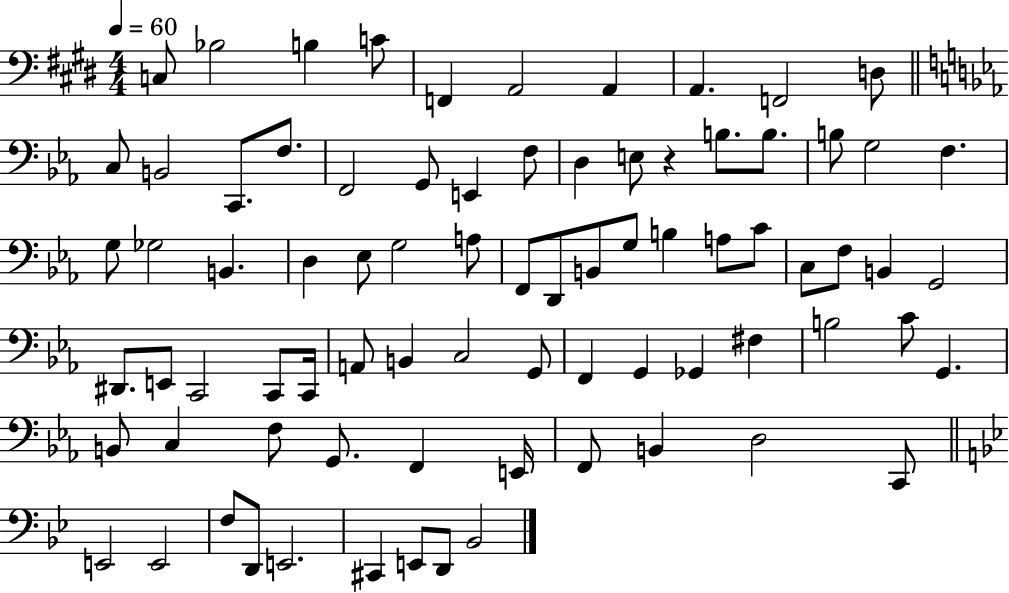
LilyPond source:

{
  \clef bass
  \numericTimeSignature
  \time 4/4
  \key e \major
  \tempo 4 = 60
  c8 bes2 b4 c'8 | f,4 a,2 a,4 | a,4. f,2 d8 | \bar "||" \break \key c \minor c8 b,2 c,8. f8. | f,2 g,8 e,4 f8 | d4 e8 r4 b8. b8. | b8 g2 f4. | \break g8 ges2 b,4. | d4 ees8 g2 a8 | f,8 d,8 b,8 g8 b4 a8 c'8 | c8 f8 b,4 g,2 | \break dis,8. e,8 c,2 c,8 c,16 | a,8 b,4 c2 g,8 | f,4 g,4 ges,4 fis4 | b2 c'8 g,4. | \break b,8 c4 f8 g,8. f,4 e,16 | f,8 b,4 d2 c,8 | \bar "||" \break \key bes \major e,2 e,2 | f8 d,8 e,2. | cis,4 e,8 d,8 bes,2 | \bar "|."
}